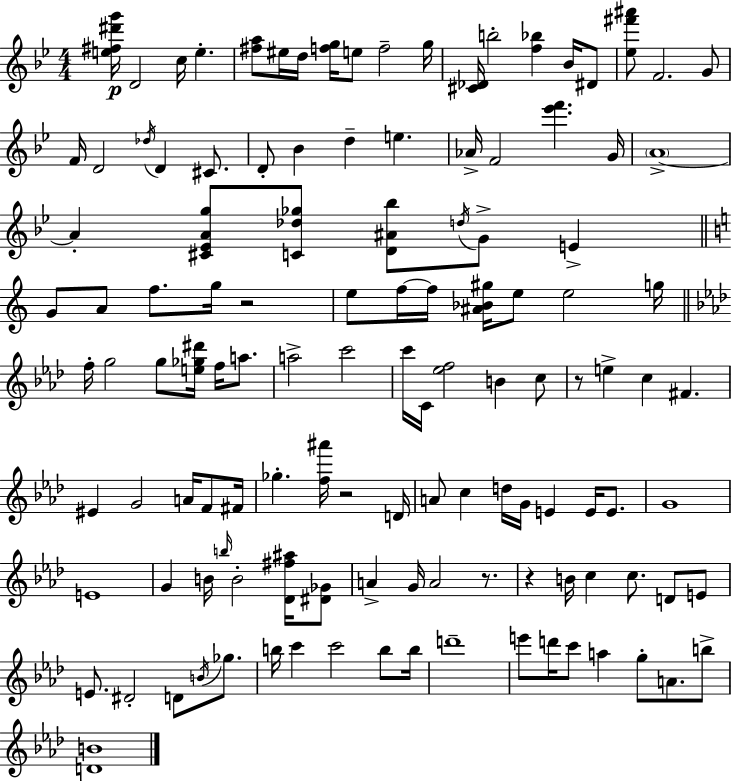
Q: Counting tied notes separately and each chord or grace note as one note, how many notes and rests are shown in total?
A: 122